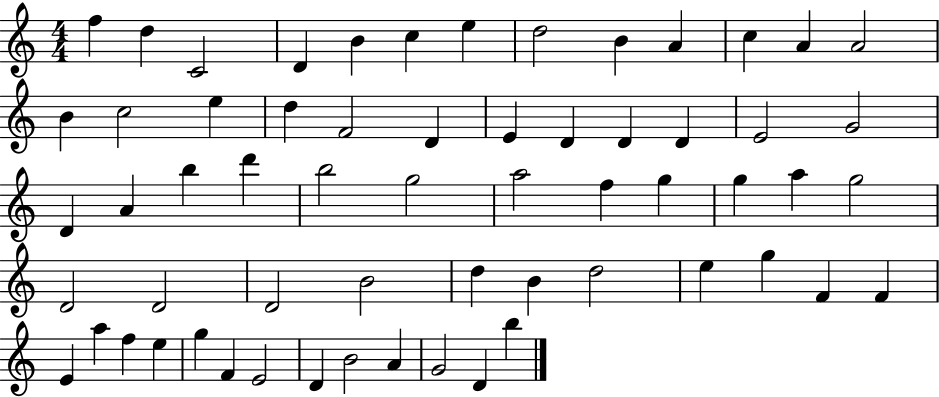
X:1
T:
M:4/4
L:1/8
K:C
f2 d2 C4 | D2 B2 c2 e2 | d4 B2 A2 | c2 A2 A4 |
B2 c4 e2 | d2 F4 D2 | E2 D2 D2 D2 | E4 G4 |
D2 A2 b2 d'2 | b4 g4 | a4 f2 g2 | g2 a2 g4 |
D4 D4 | D4 B4 | d2 B2 d4 | e2 g2 F2 F2 |
E2 a2 f2 e2 | g2 F2 E4 | D2 B4 A2 | G4 D2 b2 |]